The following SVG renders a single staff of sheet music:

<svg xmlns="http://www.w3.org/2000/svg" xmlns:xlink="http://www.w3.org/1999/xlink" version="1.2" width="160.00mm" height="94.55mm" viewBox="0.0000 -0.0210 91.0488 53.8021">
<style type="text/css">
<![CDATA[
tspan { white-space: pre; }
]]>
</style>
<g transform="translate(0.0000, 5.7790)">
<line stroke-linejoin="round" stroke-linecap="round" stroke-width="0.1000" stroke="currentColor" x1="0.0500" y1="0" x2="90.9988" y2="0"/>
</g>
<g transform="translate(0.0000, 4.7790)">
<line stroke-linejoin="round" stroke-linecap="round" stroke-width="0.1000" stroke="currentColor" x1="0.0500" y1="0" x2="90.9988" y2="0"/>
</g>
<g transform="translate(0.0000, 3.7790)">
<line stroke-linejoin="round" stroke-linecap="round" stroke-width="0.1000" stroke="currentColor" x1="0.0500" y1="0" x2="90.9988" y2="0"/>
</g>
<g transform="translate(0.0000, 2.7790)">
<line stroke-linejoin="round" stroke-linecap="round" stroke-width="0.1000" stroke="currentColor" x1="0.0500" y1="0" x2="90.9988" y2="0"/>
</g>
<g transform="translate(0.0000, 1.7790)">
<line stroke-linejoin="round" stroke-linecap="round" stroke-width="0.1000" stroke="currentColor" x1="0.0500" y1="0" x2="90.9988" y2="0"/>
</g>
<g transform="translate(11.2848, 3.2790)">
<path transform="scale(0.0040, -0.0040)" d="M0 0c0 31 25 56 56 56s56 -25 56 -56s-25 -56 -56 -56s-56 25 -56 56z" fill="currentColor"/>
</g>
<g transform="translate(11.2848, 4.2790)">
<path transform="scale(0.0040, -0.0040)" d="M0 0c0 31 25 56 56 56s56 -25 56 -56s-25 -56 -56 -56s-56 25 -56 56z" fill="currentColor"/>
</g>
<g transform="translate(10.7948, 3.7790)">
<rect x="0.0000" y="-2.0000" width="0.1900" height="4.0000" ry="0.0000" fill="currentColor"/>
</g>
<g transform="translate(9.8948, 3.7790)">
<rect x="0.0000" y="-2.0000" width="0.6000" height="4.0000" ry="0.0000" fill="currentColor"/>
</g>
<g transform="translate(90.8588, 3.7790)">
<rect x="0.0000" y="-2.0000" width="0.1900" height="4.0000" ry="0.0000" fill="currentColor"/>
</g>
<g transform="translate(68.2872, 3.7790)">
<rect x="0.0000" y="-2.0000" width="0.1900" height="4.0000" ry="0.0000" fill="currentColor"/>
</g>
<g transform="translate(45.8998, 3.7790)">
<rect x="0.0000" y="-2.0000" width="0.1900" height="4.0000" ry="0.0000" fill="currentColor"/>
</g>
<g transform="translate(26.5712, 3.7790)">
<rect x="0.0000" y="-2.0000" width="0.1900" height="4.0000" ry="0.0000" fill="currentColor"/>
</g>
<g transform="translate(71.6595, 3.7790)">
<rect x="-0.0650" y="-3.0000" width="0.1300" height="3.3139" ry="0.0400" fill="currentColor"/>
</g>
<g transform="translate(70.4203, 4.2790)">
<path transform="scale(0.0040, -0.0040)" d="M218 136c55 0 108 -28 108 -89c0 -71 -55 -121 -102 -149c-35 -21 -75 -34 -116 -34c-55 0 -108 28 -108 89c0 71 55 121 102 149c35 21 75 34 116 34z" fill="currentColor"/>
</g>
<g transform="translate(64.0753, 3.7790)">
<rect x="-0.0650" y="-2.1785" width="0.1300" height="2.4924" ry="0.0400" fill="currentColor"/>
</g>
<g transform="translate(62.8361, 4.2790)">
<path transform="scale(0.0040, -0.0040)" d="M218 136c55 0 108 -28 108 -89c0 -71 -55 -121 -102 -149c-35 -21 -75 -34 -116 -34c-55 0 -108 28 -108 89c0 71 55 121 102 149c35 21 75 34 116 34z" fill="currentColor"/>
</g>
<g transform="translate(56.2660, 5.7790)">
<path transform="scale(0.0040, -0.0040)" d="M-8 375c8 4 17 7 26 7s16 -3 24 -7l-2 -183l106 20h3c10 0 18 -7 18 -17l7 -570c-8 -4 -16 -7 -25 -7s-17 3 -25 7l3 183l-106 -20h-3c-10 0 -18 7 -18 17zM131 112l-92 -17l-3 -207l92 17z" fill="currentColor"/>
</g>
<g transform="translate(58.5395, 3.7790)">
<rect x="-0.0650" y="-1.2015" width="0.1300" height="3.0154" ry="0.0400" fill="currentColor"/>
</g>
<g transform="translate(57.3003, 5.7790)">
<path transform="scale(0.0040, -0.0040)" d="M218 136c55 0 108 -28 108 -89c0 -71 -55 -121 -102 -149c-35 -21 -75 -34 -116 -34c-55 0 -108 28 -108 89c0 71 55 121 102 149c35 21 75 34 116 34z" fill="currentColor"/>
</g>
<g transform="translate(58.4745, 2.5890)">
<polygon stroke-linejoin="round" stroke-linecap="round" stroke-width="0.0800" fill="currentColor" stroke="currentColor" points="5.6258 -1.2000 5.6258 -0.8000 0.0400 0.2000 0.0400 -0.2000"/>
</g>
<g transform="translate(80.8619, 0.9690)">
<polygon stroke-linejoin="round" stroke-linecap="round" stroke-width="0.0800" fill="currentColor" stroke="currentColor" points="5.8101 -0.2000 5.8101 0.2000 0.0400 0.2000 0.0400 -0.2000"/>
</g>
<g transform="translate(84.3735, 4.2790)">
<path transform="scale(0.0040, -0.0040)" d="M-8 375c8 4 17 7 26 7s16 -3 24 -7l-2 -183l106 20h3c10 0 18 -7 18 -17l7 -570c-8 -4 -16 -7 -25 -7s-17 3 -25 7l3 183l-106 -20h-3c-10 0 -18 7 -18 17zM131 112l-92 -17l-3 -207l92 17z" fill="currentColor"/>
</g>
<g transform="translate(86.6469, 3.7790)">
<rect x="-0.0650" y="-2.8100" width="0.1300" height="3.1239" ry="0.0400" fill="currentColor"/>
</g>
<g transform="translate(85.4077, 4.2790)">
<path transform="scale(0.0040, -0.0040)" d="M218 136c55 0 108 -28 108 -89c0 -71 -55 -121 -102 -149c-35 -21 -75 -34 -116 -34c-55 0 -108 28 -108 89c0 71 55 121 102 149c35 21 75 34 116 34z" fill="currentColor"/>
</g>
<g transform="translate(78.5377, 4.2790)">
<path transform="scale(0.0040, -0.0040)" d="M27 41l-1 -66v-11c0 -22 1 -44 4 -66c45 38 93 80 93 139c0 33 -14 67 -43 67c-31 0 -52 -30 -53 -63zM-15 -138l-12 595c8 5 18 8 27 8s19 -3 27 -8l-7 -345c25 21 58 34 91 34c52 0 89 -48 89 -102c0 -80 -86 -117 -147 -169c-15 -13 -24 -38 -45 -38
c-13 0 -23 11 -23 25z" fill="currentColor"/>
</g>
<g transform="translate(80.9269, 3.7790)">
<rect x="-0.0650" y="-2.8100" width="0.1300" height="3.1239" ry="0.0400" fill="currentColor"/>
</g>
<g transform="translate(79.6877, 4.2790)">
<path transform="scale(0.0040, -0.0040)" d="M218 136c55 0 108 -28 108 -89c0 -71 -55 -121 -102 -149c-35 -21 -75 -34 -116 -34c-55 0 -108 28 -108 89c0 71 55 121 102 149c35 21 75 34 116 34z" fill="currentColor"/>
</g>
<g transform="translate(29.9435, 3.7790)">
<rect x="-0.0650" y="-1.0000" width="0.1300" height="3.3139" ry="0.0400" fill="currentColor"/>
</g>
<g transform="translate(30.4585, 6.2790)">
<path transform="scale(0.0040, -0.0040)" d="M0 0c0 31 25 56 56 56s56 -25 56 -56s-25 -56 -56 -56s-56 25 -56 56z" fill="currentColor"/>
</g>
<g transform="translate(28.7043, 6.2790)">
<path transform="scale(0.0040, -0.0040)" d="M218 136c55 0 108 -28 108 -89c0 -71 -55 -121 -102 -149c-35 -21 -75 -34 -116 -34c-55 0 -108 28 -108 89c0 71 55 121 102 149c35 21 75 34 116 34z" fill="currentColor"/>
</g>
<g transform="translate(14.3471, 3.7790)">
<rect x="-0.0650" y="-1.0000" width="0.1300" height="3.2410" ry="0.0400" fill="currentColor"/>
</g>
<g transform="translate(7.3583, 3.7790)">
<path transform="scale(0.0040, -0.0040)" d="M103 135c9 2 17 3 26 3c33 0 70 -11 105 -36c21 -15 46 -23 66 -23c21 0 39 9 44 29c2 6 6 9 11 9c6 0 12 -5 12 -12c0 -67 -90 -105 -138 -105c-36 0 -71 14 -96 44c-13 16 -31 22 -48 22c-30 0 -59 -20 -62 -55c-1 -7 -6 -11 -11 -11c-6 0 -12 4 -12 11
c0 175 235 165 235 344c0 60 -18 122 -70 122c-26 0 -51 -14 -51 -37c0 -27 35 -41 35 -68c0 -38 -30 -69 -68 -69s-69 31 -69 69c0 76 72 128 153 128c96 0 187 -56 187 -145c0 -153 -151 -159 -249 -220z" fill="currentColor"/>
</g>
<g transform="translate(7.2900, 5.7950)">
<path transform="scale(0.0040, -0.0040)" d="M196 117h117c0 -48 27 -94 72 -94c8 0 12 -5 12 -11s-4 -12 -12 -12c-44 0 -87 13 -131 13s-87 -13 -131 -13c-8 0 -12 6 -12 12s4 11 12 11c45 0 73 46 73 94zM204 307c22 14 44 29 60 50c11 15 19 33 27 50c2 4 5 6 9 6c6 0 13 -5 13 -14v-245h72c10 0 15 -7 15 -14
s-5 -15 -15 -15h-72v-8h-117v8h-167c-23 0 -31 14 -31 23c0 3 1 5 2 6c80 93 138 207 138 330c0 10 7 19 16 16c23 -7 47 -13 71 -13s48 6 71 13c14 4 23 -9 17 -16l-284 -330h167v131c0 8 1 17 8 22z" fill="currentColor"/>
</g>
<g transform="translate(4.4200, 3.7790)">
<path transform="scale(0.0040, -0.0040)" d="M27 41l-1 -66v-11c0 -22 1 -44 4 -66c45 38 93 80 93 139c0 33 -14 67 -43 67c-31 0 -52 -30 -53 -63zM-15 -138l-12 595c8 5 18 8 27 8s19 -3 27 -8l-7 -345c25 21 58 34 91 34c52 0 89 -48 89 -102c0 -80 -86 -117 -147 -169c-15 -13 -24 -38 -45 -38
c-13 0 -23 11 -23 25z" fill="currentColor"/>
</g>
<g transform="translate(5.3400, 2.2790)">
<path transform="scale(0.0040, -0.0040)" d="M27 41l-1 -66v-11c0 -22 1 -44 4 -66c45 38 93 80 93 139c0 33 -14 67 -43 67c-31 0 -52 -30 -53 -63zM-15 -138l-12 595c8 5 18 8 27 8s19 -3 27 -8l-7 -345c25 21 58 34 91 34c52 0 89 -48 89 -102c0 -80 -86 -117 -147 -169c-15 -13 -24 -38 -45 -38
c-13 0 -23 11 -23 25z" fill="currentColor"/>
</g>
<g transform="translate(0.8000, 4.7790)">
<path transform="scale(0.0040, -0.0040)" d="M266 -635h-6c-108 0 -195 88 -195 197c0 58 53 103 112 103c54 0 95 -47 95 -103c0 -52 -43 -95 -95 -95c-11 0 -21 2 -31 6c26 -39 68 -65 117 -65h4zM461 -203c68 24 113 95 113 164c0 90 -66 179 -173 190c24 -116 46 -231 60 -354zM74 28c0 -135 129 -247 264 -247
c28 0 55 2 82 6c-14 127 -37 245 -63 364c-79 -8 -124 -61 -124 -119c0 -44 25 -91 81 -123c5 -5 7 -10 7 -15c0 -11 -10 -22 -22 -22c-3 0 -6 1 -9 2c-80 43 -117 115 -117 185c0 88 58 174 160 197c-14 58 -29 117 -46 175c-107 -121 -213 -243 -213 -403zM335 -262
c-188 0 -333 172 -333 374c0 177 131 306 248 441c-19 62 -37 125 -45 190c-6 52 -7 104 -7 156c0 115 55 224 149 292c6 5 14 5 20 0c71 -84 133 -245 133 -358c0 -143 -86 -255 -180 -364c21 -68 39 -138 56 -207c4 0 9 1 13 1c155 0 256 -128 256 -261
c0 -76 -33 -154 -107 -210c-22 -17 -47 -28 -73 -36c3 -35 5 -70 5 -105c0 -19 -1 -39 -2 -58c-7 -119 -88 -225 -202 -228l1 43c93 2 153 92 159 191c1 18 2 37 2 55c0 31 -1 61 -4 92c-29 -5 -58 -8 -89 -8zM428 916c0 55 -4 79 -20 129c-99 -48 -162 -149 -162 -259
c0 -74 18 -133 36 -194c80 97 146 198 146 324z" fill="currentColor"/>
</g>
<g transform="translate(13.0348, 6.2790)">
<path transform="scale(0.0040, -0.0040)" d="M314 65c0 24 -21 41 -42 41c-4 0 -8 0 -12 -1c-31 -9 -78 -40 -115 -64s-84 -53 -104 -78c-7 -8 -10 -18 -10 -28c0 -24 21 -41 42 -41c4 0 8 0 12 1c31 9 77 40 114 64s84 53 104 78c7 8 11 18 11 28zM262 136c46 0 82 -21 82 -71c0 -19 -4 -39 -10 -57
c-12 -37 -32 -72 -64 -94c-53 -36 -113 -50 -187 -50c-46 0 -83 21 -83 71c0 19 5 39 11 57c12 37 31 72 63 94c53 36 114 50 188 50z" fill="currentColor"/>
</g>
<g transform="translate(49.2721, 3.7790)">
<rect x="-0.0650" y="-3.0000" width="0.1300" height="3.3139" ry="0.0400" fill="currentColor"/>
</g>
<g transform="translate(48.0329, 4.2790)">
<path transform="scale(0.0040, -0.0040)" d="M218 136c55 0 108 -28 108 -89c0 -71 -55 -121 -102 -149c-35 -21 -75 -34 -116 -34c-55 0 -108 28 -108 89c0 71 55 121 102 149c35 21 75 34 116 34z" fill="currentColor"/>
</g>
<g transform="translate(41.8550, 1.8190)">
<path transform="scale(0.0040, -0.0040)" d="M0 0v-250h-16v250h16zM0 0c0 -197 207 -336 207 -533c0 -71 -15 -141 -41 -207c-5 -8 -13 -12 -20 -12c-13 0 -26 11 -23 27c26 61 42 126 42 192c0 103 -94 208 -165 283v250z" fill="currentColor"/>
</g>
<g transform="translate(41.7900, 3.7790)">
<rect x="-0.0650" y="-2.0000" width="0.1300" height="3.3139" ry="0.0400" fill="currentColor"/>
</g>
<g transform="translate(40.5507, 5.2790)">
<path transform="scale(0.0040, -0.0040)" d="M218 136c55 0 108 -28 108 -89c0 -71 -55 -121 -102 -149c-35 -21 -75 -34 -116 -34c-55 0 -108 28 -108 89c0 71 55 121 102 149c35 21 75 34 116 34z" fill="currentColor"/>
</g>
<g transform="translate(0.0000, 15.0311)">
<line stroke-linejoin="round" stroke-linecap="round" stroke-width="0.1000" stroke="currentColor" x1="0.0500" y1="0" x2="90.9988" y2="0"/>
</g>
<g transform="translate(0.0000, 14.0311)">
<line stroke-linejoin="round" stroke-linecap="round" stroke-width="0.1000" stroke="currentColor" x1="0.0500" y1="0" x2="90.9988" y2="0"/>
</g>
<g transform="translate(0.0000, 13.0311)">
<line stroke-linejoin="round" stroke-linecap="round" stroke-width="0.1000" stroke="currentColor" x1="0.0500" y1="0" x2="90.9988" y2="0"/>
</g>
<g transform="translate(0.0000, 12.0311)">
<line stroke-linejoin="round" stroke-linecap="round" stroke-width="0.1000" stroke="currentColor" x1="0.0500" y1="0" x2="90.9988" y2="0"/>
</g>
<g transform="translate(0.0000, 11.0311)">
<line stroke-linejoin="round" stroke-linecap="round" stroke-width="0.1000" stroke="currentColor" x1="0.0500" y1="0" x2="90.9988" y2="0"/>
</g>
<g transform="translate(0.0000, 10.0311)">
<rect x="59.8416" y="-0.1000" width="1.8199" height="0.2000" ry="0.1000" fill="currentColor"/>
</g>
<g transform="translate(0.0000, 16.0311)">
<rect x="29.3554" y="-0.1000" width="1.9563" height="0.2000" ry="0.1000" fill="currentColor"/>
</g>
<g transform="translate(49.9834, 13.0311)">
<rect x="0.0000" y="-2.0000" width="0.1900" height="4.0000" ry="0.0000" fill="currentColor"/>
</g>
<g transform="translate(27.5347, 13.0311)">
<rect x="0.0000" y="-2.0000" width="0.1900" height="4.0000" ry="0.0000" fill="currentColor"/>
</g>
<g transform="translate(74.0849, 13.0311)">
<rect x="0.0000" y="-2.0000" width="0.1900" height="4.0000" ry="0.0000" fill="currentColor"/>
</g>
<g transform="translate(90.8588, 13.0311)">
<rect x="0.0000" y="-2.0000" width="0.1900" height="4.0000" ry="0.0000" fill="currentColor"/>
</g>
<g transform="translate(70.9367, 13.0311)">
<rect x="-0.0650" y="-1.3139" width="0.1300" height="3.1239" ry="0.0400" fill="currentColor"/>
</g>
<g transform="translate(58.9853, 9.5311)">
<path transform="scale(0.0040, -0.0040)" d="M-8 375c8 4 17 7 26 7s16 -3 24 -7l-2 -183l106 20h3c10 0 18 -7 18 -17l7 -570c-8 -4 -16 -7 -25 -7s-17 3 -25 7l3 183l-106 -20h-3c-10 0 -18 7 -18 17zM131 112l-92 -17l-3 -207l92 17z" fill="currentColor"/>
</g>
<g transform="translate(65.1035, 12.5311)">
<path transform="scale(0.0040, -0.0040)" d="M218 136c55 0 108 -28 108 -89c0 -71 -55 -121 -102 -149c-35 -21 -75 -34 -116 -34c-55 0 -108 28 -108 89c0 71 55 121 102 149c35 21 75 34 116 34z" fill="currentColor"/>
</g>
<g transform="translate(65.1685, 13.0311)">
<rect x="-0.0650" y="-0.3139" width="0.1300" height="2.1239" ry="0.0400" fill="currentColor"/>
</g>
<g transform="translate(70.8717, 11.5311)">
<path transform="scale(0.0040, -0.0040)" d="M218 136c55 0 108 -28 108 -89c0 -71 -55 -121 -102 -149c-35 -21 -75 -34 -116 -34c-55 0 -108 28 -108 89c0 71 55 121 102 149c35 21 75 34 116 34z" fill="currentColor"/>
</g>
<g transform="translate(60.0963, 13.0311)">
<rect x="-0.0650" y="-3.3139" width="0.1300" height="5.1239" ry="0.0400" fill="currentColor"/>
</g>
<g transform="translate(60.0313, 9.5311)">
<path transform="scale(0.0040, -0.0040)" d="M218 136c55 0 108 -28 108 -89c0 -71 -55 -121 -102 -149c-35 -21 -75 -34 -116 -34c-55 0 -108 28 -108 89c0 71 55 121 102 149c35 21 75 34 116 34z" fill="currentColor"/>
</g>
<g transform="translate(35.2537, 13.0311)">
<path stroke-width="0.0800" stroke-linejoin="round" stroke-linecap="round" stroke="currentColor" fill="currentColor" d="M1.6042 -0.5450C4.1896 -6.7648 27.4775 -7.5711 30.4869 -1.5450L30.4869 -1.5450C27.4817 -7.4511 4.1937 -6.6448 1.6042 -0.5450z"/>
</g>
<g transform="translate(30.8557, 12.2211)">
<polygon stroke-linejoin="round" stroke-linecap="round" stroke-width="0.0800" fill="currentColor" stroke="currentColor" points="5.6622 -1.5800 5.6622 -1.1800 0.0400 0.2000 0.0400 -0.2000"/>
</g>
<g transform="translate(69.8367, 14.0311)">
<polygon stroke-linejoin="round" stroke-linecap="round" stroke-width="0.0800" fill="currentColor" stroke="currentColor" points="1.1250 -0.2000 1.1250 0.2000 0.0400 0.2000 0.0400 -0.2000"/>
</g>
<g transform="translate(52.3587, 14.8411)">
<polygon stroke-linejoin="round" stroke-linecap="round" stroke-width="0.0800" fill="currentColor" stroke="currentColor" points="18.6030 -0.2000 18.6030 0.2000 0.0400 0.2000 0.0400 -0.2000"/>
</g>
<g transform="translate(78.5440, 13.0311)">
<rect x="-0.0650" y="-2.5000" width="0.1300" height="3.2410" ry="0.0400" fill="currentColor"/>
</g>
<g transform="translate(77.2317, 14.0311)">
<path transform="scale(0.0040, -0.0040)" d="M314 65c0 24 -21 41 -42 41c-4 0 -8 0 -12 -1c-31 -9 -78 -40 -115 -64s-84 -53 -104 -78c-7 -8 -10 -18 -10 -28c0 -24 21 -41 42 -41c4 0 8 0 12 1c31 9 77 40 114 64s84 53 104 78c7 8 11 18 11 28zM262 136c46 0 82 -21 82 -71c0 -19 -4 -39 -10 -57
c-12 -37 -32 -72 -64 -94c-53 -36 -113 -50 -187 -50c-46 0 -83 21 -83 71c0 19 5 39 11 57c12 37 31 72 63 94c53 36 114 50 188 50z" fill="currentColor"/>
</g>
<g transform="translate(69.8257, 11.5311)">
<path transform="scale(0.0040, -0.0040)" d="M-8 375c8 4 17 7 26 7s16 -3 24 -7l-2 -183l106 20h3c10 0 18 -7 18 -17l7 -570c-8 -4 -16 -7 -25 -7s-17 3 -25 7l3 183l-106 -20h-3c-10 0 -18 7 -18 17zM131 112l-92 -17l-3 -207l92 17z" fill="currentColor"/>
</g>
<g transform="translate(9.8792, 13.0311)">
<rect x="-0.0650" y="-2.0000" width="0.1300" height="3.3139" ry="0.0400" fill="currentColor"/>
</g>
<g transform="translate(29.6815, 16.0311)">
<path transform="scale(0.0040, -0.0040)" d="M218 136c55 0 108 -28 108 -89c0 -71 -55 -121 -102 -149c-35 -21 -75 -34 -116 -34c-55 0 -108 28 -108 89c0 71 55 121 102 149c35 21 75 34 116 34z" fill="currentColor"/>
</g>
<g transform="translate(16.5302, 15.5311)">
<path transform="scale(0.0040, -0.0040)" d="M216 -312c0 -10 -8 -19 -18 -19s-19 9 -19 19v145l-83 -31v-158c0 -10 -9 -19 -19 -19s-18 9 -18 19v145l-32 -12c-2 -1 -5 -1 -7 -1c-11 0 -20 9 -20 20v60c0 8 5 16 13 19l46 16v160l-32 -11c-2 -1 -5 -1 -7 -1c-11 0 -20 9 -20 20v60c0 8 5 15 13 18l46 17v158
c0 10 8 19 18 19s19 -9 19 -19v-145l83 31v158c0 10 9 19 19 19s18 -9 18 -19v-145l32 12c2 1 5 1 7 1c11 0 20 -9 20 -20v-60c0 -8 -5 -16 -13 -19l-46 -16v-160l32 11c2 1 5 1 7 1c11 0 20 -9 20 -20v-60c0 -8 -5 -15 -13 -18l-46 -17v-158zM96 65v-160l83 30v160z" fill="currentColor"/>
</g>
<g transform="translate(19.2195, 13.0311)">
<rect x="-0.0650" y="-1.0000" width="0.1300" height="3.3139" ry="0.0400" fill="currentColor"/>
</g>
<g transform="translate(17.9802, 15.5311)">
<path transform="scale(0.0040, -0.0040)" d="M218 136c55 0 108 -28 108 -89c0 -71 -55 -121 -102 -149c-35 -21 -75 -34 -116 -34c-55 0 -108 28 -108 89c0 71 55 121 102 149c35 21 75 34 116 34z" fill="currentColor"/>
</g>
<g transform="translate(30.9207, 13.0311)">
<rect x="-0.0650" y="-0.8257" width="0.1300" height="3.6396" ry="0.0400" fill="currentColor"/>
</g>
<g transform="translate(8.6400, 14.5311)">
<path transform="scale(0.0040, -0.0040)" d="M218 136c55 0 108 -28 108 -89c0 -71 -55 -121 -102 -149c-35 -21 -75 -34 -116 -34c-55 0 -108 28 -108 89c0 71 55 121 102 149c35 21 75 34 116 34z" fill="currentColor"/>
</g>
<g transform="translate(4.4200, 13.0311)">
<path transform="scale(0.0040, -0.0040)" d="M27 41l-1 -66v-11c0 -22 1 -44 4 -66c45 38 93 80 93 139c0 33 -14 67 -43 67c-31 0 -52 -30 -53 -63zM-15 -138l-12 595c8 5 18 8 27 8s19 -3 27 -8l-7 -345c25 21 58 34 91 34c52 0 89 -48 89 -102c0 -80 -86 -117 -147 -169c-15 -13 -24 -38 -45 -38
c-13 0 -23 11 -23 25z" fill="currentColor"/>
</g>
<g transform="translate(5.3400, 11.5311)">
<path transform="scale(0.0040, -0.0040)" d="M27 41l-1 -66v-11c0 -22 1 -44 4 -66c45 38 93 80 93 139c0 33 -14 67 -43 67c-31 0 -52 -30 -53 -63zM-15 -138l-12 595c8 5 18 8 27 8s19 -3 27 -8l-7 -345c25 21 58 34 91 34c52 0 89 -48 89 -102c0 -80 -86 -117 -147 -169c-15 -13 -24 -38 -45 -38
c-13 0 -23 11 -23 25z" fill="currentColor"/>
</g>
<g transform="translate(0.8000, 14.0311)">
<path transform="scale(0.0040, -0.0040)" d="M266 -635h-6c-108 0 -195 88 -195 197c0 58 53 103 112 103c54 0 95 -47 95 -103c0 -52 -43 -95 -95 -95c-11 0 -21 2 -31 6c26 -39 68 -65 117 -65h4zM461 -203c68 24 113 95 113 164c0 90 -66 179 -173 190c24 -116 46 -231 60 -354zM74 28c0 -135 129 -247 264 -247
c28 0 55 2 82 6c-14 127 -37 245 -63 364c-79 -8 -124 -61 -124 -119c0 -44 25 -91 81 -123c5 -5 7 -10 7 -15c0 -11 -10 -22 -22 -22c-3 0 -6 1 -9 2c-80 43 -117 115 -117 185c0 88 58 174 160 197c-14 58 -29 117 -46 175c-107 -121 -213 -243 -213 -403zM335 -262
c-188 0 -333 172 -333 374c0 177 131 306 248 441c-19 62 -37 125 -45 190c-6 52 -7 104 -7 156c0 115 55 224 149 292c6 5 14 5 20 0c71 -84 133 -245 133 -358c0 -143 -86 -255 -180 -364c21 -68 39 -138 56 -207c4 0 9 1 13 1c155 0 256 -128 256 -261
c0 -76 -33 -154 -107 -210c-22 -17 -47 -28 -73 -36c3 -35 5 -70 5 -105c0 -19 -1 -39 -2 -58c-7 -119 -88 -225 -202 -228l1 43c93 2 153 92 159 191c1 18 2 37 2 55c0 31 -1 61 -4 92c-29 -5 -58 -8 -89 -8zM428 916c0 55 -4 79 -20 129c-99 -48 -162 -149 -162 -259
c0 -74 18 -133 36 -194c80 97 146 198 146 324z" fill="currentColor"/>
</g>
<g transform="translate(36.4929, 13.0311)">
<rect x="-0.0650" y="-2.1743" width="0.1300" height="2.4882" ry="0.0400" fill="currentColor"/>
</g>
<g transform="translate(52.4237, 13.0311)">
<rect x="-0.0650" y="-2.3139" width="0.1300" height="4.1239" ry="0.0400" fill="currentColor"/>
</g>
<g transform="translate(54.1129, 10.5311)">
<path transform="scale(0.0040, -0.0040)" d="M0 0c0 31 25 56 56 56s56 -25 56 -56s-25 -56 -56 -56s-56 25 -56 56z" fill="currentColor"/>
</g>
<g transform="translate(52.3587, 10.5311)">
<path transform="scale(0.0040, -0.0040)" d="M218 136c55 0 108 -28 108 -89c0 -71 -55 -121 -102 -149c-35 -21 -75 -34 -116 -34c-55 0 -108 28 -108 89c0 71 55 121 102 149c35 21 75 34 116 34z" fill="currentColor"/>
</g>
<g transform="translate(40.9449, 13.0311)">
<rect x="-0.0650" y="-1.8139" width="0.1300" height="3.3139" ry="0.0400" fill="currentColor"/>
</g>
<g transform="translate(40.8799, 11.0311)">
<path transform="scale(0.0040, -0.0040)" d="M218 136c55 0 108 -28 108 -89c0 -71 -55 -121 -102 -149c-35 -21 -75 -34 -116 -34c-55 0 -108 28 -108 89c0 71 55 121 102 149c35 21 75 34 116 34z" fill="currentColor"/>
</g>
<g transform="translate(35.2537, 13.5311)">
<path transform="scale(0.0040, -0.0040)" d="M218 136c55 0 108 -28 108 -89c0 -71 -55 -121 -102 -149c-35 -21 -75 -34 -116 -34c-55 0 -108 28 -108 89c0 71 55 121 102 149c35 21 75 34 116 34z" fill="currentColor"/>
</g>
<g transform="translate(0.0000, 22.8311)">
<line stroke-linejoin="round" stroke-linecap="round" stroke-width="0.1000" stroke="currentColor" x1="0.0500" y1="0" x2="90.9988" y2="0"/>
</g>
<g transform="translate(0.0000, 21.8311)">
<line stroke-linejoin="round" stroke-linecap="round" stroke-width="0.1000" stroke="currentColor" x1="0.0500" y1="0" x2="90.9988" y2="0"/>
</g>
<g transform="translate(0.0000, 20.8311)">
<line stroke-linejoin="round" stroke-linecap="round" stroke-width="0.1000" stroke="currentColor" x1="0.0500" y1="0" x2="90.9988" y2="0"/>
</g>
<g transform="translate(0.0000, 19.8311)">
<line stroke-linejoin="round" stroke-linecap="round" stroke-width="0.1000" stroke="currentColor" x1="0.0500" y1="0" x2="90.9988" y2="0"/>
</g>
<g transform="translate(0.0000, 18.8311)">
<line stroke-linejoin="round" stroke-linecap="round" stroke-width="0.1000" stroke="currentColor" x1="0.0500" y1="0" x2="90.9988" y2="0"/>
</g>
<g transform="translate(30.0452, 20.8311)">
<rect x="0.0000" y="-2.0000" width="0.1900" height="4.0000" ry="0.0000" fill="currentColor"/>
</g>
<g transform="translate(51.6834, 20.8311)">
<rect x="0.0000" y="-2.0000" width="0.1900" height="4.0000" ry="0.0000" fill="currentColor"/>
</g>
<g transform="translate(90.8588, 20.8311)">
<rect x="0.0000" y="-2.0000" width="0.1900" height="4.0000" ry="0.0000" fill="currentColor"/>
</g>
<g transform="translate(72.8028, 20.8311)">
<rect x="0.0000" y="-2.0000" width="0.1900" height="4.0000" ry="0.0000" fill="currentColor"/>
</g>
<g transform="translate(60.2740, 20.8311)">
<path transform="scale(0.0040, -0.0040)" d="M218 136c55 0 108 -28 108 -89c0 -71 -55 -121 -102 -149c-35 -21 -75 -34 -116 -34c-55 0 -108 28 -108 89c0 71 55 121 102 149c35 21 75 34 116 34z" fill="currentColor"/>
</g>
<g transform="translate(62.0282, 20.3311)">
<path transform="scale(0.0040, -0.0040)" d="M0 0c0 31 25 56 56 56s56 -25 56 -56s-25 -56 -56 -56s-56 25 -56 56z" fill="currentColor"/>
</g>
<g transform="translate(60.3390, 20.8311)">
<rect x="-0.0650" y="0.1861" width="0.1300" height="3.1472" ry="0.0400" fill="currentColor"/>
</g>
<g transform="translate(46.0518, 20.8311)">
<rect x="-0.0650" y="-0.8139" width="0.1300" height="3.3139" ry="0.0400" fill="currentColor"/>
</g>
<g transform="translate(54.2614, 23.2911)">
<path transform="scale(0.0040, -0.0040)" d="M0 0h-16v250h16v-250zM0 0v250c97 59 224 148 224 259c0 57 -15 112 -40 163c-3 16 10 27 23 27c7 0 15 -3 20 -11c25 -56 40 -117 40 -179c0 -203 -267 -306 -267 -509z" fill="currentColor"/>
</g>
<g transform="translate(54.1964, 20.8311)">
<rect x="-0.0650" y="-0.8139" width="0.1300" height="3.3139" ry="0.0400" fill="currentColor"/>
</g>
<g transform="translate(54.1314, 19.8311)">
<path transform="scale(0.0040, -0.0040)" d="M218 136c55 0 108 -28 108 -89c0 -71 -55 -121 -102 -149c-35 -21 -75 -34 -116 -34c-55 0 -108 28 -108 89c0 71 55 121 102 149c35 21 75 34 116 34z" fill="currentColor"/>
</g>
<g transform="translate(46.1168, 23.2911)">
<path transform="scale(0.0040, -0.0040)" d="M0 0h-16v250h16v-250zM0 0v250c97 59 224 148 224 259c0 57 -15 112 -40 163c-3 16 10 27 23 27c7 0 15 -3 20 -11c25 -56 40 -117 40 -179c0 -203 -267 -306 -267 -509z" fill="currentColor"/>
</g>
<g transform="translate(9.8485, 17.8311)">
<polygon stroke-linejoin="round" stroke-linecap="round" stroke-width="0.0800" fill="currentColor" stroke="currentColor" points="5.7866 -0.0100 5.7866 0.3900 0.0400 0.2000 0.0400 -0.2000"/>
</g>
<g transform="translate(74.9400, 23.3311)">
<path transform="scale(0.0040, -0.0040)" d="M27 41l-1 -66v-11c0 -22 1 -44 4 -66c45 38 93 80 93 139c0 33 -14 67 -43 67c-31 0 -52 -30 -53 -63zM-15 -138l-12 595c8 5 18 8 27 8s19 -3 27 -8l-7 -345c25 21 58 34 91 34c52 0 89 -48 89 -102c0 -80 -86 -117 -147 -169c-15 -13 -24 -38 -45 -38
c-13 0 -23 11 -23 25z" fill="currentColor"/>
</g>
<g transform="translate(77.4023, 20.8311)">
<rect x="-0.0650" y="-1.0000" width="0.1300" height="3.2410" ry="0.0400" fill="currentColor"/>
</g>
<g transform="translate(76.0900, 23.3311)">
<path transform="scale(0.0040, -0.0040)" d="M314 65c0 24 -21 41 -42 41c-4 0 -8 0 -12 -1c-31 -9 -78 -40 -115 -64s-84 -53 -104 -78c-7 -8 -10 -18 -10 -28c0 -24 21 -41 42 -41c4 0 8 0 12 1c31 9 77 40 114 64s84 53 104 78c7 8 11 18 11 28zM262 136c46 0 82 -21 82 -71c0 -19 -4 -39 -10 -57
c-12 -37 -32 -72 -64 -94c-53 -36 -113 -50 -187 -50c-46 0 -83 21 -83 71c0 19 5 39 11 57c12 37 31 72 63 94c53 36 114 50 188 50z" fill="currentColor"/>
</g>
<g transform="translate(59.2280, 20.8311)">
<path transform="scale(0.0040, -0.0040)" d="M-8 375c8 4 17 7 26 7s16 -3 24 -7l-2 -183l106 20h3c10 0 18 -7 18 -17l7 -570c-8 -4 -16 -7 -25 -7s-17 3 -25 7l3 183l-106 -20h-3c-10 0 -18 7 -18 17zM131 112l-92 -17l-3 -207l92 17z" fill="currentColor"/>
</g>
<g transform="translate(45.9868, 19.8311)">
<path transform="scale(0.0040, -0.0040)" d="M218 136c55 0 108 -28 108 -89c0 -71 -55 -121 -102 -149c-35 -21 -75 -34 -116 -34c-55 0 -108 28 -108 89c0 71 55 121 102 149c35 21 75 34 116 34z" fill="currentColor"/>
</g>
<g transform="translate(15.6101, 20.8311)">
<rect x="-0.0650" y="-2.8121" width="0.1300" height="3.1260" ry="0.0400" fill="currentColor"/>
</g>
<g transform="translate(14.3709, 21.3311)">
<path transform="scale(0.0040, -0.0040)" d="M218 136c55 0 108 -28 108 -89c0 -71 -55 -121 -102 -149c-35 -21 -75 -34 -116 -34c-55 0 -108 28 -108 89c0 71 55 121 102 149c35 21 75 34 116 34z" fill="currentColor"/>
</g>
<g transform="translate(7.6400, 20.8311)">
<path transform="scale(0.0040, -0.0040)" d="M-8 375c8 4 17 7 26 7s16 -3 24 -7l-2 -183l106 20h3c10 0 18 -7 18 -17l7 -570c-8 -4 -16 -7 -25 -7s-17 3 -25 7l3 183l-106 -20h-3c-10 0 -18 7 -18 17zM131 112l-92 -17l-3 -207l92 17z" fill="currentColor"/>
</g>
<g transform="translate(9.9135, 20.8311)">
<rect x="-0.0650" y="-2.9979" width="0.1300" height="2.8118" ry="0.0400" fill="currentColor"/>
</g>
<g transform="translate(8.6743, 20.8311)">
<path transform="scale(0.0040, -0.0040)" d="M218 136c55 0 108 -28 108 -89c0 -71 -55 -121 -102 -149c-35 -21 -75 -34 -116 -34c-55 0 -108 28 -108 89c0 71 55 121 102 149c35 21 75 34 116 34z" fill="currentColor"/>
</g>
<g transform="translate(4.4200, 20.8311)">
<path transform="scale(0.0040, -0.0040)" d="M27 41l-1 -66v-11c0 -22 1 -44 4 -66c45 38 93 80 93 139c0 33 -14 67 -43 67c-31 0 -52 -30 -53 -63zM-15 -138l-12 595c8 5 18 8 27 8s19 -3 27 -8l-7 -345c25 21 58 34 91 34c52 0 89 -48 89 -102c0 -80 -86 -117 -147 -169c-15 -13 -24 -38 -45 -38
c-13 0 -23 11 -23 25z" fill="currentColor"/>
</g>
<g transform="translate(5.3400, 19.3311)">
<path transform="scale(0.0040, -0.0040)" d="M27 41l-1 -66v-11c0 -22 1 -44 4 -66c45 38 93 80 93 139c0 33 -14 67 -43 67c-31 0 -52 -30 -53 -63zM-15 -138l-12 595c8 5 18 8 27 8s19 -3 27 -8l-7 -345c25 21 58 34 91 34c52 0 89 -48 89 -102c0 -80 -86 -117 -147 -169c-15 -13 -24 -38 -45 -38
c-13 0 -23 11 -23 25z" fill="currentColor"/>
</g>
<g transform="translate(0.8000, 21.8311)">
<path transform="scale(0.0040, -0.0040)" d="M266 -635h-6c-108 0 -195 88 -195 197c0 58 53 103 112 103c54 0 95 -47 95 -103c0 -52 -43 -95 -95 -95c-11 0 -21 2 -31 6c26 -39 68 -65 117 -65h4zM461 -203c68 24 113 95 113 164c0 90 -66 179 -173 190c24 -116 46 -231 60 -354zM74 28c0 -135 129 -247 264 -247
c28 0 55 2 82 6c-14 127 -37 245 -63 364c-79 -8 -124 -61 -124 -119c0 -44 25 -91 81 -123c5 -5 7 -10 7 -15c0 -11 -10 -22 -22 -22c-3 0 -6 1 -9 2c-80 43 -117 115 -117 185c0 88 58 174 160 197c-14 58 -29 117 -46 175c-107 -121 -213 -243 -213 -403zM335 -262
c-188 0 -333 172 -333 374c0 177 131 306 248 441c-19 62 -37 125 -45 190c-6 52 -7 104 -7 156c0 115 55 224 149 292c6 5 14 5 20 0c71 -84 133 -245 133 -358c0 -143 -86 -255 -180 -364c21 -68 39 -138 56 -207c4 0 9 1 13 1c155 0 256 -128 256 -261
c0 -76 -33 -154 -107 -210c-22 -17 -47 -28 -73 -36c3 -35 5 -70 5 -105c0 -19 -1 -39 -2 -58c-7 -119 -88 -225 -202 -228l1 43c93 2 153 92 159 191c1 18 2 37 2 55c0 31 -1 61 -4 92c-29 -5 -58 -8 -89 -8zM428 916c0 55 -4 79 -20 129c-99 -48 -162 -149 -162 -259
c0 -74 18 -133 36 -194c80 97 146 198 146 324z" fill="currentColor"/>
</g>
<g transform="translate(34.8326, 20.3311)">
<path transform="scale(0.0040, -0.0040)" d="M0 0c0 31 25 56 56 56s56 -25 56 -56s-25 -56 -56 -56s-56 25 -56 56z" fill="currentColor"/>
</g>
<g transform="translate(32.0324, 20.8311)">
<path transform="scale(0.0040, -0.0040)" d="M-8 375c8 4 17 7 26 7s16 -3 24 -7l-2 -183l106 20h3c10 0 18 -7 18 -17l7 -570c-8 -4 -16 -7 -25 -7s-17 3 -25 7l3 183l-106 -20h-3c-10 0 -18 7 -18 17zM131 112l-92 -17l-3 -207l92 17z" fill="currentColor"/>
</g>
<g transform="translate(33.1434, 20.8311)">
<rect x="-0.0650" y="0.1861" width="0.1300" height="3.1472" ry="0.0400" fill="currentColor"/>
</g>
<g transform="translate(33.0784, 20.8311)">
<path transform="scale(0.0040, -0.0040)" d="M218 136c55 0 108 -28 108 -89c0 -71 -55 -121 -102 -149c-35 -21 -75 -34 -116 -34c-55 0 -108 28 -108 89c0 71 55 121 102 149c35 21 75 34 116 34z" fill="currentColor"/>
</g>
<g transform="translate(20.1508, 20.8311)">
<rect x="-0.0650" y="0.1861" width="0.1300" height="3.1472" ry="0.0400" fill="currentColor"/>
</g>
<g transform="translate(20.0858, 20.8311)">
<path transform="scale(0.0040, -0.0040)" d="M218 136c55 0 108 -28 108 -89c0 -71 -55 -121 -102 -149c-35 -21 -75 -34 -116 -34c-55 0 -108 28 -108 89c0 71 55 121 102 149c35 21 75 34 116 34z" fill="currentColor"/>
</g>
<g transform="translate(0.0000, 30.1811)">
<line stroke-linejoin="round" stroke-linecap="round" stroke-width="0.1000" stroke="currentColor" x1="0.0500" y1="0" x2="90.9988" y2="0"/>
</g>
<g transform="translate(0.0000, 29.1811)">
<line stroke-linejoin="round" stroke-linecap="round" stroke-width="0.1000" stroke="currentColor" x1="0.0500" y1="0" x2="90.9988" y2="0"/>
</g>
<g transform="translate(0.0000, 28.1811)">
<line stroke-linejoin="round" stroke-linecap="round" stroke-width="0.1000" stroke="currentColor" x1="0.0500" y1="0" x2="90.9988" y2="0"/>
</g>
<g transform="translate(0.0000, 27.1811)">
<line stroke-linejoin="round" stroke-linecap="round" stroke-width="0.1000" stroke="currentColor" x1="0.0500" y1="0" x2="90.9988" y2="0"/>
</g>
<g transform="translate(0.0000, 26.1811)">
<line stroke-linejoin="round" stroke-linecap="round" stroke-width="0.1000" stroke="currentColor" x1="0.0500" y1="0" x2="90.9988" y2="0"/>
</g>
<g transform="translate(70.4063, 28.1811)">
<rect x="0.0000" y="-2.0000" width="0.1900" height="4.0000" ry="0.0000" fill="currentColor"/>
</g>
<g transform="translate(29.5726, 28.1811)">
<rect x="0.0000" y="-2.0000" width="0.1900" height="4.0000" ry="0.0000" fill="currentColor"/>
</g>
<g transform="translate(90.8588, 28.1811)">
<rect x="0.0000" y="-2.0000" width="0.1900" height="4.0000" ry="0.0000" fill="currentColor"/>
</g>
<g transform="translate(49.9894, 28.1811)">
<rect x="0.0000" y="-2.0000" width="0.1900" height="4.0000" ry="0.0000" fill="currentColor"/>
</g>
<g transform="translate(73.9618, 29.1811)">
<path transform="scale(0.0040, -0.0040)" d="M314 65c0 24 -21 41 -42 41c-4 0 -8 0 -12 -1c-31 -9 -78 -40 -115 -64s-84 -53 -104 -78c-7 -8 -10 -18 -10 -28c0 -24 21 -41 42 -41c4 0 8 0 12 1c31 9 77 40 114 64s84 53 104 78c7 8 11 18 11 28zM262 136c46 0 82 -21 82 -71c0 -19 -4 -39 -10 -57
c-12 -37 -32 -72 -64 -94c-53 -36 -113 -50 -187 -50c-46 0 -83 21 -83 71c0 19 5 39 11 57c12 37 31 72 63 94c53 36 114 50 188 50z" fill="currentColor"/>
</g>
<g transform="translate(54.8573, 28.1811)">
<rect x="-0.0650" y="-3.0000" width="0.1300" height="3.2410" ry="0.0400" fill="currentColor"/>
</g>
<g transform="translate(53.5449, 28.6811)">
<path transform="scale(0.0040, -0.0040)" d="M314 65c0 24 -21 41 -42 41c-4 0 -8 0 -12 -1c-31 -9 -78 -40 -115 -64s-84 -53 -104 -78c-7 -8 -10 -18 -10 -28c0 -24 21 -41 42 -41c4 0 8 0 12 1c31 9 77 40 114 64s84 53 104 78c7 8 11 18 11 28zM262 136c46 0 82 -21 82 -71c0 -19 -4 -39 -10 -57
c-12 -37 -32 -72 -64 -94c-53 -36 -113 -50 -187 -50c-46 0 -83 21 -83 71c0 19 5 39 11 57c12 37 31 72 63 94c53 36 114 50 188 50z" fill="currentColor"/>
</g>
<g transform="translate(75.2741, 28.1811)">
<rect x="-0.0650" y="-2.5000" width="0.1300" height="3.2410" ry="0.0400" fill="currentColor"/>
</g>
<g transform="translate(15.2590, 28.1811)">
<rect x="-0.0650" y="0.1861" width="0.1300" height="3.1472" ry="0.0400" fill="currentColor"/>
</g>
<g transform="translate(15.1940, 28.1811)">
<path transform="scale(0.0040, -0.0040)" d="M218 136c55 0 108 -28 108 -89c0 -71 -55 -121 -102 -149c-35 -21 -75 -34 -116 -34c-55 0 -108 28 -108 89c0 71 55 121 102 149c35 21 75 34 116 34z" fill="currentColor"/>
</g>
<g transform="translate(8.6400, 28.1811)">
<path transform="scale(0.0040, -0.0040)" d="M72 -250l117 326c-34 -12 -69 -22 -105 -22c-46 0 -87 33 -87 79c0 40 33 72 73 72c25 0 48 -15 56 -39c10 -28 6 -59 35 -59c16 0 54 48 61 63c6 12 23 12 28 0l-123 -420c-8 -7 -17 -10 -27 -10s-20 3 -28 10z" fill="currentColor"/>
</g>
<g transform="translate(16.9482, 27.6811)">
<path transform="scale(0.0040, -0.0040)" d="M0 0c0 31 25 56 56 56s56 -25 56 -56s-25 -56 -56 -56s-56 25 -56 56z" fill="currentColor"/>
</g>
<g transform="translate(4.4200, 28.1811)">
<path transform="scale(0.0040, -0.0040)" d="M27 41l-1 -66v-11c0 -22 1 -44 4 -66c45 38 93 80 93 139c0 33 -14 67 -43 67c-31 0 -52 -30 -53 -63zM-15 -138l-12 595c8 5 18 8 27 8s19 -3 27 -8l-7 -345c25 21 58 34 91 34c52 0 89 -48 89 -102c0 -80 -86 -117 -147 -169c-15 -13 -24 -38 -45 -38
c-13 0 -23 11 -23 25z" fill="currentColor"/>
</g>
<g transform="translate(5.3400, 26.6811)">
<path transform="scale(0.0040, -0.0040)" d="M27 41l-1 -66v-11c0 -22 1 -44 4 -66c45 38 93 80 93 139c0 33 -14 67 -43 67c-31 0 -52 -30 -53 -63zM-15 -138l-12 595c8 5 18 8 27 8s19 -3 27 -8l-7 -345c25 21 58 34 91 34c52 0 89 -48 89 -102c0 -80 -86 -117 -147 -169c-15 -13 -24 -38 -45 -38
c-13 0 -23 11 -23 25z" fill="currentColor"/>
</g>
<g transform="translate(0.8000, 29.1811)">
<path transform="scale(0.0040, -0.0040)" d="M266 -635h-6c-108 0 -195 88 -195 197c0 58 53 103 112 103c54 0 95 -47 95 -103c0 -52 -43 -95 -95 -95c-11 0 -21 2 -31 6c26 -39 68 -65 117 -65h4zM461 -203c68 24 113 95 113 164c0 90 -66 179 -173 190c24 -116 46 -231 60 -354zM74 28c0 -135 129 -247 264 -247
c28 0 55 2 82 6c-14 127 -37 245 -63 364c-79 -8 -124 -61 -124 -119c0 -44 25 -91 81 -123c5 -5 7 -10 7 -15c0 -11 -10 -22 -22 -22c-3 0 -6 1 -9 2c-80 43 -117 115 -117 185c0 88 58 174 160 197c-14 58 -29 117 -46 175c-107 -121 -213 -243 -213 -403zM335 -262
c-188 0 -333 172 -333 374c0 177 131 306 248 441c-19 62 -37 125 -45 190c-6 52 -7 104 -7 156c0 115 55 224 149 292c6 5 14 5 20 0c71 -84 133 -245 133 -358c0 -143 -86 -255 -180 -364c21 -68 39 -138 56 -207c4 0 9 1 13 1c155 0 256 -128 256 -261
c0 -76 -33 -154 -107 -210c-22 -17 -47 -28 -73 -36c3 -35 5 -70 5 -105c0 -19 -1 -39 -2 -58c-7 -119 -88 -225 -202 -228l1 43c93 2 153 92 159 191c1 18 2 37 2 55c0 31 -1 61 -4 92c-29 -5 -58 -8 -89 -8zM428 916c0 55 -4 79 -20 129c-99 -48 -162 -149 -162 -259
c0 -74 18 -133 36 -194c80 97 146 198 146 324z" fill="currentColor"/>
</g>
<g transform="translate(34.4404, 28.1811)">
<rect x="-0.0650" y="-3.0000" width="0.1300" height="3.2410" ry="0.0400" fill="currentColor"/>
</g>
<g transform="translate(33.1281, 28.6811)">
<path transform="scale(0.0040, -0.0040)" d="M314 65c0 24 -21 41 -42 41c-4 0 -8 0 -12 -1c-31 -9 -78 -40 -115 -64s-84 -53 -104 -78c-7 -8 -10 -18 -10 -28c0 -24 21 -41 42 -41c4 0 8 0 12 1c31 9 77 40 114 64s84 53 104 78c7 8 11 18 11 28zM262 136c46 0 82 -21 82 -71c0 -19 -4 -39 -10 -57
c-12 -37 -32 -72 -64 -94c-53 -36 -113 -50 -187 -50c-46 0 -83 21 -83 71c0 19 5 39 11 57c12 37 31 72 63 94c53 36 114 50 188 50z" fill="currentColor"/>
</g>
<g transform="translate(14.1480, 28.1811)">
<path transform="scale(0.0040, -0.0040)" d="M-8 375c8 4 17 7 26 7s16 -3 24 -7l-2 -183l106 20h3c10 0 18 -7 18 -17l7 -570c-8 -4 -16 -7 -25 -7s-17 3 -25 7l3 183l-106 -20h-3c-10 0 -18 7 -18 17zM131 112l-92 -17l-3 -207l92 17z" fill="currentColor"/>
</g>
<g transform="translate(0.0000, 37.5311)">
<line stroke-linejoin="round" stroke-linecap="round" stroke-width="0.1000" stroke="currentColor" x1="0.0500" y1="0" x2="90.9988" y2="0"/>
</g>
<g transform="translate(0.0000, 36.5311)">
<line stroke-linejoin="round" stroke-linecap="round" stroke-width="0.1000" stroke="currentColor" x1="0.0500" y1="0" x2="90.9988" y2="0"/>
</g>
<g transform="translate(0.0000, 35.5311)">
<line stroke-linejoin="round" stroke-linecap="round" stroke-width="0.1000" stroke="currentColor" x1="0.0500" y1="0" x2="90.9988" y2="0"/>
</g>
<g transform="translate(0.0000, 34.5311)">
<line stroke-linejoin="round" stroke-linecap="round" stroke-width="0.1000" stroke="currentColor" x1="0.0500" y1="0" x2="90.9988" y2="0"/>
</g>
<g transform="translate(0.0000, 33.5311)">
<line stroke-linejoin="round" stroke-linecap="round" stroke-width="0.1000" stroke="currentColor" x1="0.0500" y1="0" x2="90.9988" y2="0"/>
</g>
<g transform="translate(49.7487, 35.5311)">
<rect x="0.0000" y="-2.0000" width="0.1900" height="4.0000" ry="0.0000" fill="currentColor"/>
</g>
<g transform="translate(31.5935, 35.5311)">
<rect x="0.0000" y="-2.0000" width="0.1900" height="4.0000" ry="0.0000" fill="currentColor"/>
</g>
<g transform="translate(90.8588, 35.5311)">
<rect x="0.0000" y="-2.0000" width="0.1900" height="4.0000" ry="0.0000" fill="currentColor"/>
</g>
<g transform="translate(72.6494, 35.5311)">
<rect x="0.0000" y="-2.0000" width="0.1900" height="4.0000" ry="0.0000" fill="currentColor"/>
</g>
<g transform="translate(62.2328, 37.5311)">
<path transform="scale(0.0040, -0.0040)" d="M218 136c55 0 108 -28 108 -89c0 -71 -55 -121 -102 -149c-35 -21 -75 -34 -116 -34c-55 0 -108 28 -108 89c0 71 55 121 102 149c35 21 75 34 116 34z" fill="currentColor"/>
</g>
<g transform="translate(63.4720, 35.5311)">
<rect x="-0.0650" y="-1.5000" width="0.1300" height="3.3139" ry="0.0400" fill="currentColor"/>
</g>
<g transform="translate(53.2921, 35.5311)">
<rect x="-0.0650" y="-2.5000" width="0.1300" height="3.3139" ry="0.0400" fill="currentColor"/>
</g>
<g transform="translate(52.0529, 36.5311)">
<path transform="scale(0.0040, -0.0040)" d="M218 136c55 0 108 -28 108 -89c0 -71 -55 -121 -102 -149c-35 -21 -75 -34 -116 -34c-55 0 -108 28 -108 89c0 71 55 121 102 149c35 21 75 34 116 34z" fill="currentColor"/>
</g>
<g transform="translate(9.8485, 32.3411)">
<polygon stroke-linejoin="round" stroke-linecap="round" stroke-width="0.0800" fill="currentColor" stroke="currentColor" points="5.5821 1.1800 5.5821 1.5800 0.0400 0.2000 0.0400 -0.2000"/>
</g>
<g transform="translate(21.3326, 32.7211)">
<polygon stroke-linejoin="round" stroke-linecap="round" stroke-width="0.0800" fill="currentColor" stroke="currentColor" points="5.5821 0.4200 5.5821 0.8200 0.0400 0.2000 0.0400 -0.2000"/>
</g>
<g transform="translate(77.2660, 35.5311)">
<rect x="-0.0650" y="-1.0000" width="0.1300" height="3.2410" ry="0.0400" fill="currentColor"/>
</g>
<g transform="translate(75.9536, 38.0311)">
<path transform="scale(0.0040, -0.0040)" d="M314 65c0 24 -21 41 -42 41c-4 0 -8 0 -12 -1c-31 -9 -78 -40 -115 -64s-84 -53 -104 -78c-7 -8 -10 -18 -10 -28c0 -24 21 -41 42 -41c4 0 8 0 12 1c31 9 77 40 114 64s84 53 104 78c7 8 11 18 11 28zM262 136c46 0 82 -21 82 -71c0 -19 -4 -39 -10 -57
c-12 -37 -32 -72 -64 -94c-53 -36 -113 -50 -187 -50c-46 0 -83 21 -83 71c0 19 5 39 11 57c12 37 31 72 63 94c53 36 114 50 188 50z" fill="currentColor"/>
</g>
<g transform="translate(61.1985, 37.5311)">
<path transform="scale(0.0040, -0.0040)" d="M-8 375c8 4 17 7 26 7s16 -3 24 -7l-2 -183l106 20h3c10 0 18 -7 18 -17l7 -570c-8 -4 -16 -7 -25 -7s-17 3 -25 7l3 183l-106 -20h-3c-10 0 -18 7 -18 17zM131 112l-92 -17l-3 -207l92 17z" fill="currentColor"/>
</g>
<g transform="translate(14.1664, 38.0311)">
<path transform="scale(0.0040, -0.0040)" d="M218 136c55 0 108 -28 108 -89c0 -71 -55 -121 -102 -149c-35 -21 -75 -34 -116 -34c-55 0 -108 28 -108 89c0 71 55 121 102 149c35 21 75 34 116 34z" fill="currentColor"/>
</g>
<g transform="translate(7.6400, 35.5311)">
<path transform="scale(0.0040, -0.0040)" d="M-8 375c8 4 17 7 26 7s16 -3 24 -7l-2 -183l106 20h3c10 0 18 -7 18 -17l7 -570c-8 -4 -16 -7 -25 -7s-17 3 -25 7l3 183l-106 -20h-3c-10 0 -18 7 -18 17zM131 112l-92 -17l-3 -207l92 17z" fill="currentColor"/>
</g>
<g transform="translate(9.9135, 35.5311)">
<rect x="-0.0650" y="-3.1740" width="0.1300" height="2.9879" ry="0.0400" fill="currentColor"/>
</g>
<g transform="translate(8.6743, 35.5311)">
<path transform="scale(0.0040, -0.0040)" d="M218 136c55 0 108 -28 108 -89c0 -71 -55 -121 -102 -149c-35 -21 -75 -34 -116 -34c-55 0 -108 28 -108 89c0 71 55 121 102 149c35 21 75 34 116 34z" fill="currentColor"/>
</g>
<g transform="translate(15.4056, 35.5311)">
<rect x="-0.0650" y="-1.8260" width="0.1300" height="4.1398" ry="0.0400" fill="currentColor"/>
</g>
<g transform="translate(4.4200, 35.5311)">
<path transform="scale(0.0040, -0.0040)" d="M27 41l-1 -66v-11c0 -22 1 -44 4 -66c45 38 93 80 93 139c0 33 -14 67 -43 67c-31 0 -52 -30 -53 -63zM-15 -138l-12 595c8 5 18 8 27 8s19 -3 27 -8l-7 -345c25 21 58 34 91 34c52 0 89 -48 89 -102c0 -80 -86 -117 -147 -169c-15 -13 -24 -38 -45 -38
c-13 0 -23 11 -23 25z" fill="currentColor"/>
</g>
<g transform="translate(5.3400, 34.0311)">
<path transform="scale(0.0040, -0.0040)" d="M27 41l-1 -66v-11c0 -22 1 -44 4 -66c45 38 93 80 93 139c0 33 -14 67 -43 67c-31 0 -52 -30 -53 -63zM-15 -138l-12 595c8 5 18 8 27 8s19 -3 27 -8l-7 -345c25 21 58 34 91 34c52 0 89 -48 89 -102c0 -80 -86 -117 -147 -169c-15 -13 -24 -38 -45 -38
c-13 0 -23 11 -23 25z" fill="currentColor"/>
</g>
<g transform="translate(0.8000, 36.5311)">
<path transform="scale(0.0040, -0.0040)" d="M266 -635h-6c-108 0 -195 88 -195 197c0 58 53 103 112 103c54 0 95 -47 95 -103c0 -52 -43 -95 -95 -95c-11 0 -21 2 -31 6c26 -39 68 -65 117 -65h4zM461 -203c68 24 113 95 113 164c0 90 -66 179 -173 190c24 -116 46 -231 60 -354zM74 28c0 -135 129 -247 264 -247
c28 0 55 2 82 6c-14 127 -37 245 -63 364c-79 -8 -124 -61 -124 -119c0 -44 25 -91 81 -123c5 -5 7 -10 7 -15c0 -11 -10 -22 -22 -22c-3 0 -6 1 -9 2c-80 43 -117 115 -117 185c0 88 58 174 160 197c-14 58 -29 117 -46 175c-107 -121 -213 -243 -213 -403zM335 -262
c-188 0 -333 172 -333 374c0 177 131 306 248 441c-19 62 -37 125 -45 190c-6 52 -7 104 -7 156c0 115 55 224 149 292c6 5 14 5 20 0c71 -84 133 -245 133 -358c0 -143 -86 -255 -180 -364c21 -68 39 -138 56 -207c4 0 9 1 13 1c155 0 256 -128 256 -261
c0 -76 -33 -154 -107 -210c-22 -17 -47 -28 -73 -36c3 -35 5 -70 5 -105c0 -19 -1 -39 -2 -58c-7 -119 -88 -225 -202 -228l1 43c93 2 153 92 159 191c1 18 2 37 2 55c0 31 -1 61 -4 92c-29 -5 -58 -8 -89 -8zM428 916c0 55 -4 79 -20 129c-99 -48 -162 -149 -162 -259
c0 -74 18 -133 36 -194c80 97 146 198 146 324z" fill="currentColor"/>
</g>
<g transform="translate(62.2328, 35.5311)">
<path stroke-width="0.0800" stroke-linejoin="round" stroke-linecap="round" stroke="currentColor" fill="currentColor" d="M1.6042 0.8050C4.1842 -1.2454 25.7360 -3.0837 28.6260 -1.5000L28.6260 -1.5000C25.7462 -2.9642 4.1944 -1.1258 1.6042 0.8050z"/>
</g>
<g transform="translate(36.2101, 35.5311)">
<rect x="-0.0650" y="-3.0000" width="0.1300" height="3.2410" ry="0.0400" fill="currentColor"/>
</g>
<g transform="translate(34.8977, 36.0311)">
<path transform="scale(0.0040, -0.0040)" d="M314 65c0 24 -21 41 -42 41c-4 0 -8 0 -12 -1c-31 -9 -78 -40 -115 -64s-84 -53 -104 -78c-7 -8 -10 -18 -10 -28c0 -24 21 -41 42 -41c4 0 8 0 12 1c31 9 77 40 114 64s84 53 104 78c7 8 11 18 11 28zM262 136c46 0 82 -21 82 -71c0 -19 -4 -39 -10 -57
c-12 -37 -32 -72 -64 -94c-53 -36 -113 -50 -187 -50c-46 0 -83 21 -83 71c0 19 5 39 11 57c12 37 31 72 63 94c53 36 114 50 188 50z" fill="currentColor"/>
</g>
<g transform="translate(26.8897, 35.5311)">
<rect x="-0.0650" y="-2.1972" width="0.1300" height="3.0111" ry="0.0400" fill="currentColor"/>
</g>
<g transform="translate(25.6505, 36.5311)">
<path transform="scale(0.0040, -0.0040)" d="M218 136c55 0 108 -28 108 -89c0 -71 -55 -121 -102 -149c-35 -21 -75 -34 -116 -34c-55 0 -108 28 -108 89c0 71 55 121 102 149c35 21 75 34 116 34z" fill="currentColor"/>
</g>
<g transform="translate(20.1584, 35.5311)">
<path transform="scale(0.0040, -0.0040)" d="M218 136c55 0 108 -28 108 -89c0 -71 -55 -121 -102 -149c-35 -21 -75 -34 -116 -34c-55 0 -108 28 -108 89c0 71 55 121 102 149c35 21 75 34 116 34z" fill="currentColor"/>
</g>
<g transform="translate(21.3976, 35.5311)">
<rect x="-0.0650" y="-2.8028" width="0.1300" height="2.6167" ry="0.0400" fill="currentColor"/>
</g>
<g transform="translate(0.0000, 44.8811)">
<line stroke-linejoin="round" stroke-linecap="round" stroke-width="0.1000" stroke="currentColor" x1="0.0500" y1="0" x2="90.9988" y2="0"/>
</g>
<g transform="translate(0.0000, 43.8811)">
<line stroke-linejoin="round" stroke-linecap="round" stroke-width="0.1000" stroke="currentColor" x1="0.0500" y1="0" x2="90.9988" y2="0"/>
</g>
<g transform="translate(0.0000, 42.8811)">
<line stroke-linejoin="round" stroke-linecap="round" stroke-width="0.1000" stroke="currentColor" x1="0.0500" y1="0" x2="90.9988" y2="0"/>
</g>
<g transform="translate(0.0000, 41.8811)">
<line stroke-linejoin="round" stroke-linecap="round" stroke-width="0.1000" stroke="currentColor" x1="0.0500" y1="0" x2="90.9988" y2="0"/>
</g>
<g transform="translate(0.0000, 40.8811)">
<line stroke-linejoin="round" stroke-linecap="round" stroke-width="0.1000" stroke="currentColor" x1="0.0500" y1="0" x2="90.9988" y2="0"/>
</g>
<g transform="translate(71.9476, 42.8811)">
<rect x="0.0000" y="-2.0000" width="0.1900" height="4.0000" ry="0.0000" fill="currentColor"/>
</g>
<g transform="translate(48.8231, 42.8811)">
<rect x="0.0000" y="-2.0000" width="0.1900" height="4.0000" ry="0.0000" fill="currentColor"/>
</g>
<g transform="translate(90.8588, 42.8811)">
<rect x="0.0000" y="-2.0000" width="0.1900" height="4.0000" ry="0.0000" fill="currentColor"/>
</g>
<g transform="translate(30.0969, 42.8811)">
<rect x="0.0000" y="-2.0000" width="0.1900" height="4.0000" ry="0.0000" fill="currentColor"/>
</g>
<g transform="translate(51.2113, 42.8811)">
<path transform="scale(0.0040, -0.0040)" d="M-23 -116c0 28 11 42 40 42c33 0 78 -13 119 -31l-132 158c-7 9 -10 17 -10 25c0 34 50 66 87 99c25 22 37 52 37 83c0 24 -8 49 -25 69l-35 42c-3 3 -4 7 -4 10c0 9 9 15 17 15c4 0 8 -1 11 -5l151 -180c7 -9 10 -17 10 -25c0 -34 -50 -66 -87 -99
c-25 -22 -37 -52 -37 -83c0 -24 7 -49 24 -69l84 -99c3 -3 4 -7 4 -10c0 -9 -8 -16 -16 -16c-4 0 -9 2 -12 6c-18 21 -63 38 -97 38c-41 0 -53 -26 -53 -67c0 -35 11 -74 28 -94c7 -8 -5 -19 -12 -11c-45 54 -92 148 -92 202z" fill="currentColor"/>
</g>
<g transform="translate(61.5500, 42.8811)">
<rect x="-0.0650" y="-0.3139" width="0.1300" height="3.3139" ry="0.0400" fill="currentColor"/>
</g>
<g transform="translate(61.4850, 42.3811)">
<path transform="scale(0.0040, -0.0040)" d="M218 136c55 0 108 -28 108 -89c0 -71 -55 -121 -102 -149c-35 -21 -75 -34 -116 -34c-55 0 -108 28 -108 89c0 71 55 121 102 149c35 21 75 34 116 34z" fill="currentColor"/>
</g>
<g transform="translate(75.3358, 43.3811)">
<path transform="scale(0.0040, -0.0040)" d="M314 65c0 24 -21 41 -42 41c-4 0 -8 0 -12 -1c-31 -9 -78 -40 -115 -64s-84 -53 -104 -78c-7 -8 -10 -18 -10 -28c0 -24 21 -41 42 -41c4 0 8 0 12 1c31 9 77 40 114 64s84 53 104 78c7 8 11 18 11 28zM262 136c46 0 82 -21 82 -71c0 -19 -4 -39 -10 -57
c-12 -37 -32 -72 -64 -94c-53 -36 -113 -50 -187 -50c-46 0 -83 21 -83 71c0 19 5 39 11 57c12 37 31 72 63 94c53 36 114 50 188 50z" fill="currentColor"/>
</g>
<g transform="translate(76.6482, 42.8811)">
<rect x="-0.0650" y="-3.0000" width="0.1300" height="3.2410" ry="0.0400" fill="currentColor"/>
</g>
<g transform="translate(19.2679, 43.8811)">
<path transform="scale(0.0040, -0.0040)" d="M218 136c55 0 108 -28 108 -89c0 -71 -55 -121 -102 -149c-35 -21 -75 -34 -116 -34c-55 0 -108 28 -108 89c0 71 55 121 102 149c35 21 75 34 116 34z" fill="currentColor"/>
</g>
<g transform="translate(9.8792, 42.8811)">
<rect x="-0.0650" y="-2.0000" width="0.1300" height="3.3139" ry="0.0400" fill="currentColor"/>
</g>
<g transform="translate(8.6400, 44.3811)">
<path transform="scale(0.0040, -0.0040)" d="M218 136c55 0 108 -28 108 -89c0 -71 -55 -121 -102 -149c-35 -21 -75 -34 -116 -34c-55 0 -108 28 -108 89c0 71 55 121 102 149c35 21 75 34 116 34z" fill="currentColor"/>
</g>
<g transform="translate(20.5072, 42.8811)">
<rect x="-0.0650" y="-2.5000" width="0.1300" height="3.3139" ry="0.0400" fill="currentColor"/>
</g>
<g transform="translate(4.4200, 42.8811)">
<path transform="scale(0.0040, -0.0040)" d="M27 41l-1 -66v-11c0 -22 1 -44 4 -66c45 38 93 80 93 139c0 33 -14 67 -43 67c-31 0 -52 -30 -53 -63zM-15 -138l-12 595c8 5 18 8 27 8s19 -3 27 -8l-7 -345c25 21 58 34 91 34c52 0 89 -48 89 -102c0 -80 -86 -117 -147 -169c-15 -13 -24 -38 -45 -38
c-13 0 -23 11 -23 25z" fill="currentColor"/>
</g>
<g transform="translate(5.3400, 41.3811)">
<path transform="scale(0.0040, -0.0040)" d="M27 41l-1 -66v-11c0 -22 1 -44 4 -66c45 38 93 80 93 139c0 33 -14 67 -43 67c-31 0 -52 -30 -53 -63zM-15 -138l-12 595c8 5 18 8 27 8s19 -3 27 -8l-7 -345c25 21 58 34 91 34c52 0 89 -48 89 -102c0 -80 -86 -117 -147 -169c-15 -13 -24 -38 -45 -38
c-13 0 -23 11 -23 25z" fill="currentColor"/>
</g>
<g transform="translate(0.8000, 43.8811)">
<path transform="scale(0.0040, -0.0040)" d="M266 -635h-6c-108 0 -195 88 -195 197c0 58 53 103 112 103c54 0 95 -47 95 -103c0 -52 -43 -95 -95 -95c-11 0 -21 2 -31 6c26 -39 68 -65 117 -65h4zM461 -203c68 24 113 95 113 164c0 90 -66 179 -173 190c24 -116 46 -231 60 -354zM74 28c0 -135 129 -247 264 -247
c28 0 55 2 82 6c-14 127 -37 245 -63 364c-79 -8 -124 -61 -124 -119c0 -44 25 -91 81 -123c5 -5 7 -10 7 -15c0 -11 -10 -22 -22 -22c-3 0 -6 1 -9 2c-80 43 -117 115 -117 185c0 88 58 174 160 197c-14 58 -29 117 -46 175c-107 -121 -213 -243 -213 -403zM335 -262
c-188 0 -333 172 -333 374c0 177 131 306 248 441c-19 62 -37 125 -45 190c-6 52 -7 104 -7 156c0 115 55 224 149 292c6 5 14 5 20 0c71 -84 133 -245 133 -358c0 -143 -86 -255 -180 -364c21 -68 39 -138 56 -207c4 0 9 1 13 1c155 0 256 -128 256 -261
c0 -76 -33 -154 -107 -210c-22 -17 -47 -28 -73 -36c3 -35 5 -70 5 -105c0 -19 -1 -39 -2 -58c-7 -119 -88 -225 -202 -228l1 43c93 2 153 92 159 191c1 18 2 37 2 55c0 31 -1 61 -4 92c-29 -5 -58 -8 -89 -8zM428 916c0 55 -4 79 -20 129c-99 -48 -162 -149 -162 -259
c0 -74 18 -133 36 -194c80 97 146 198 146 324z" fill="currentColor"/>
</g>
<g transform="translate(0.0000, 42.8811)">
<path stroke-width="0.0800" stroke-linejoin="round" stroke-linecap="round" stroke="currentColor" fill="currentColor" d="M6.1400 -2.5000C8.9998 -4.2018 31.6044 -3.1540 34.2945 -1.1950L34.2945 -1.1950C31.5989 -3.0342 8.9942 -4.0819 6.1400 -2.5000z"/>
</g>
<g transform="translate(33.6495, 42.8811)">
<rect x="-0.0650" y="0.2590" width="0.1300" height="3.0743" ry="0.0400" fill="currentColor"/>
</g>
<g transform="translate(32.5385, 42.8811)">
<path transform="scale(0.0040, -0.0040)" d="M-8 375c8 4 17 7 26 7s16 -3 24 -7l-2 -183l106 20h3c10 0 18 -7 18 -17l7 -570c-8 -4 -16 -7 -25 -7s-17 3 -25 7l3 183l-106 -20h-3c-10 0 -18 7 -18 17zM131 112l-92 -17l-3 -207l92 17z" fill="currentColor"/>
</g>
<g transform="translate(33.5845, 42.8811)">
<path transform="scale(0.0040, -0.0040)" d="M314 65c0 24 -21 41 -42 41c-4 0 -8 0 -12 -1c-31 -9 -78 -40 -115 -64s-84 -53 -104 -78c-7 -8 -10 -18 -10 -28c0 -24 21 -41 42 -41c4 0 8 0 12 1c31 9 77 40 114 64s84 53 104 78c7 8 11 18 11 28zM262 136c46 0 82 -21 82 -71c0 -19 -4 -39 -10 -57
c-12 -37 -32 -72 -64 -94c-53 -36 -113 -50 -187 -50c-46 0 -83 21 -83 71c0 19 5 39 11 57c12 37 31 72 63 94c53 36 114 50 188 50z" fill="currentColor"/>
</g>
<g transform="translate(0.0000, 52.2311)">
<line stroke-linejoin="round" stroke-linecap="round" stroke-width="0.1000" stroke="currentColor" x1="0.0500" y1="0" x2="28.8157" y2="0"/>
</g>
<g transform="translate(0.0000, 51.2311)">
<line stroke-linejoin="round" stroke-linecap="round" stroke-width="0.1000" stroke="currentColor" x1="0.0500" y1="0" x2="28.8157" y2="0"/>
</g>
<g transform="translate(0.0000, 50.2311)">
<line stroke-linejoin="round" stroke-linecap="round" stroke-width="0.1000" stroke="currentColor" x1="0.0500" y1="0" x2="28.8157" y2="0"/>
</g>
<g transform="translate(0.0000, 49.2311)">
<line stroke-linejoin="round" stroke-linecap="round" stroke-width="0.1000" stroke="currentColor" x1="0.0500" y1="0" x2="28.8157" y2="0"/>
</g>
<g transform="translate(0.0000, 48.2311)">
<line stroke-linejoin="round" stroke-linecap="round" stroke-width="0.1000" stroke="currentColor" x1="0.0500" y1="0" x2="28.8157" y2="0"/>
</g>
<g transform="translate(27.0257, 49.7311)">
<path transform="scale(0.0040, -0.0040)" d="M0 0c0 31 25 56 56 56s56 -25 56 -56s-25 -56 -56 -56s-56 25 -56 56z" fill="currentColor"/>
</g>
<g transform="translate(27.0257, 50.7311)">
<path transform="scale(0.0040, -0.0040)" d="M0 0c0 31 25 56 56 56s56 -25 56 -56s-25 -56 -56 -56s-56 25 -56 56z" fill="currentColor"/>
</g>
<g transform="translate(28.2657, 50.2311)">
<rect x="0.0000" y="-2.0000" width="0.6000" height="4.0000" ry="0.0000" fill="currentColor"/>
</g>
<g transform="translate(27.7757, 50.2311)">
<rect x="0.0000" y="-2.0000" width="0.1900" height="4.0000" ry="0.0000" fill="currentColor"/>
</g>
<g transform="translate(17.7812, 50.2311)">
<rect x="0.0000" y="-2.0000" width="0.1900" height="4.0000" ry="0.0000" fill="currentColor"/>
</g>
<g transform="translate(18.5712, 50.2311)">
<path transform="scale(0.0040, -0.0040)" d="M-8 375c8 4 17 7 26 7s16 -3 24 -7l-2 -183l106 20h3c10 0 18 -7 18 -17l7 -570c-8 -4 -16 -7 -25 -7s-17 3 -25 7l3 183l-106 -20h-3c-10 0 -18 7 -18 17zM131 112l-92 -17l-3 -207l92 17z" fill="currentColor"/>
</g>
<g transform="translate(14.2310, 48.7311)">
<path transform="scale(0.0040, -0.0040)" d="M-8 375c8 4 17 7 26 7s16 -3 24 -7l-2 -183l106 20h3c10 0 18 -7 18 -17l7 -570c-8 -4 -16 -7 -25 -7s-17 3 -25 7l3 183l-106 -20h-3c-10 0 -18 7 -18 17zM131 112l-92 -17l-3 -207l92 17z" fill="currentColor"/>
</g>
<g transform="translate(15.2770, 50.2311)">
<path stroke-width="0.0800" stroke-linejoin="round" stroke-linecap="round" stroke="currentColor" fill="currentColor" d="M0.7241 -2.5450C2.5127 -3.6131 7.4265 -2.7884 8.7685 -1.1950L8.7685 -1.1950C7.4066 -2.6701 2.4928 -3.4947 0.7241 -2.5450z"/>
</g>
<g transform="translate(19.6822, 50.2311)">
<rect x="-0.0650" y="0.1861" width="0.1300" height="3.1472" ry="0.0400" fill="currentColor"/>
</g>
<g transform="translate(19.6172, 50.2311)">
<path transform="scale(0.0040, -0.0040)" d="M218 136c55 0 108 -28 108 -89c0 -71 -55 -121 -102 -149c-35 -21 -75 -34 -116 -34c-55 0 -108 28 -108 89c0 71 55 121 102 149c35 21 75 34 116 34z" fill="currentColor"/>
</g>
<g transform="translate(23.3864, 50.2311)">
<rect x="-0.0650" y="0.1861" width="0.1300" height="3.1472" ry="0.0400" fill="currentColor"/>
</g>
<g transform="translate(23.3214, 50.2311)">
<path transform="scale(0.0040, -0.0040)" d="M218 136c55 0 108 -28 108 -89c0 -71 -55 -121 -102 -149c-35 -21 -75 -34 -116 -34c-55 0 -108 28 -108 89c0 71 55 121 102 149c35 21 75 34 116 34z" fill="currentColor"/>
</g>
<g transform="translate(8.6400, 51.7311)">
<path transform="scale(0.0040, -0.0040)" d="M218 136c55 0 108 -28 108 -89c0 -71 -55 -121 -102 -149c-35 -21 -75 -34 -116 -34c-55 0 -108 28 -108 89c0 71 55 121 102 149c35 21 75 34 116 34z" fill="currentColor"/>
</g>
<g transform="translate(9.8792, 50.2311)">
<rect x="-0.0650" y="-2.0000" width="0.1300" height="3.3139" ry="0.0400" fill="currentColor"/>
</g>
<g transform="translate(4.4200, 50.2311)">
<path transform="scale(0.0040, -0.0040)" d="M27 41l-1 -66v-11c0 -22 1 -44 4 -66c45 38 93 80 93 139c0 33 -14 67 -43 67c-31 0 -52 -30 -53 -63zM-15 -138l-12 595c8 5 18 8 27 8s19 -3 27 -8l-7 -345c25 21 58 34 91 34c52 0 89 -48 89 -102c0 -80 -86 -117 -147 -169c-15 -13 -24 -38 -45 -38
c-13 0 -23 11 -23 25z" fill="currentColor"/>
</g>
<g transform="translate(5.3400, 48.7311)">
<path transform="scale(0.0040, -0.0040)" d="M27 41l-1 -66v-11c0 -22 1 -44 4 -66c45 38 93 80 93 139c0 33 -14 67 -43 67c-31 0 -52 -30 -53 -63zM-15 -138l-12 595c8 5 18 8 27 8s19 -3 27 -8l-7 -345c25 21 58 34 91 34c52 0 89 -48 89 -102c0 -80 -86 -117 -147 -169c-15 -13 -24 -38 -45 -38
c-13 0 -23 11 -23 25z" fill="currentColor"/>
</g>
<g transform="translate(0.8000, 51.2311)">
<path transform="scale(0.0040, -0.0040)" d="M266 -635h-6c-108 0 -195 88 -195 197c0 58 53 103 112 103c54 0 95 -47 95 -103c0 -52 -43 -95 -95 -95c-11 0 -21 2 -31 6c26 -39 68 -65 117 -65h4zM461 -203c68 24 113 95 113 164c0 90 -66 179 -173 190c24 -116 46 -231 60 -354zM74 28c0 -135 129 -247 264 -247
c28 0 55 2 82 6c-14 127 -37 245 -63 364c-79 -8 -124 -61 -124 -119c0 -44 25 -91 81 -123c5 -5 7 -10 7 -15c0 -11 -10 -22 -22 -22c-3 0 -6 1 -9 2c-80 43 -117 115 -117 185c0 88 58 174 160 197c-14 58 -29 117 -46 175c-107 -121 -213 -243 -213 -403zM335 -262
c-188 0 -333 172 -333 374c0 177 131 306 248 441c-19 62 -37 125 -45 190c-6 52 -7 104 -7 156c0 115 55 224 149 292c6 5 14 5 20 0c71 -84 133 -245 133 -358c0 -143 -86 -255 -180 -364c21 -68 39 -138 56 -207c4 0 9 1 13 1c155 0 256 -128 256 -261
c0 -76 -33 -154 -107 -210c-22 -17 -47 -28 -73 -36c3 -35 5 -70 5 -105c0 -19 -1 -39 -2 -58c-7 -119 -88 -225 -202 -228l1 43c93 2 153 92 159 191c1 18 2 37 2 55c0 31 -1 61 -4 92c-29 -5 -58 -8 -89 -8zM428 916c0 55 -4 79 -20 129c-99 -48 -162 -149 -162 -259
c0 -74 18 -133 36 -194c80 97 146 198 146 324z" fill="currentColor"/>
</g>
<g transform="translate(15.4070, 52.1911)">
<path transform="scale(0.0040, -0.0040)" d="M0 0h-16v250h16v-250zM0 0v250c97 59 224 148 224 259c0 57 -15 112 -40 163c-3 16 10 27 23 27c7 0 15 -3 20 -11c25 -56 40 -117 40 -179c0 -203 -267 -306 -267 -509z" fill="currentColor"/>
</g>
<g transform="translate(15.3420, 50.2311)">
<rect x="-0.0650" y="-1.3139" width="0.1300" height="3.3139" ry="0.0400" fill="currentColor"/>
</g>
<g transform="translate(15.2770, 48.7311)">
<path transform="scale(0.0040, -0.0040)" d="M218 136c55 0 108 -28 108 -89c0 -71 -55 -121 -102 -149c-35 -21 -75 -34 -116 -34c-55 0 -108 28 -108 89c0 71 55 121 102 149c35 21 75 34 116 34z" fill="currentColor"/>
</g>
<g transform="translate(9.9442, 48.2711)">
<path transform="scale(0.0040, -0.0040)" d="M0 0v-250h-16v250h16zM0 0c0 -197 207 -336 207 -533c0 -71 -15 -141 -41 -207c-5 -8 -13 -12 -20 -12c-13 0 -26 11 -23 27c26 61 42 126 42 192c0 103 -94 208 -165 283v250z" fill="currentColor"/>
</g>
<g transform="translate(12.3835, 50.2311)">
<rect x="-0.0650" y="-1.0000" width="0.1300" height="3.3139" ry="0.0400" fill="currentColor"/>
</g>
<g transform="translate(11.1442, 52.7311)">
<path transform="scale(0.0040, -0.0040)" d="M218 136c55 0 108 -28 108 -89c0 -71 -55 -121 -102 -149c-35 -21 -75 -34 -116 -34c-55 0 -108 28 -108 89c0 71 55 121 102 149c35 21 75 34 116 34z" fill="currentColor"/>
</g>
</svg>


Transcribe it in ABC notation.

X:1
T:
M:2/4
L:1/8
K:Bb
|: D4 | D3 F | A2 =E A | A2 _A =A |
F2 ^D2 | C (A f2 | g3/2 =b c) =e/2 | G4 |
=B A =B2 | =B3 d | d =B3 | _D4 |
z =B3 | A4 | A4 | G4 |
=B D =B G | A4 | G2 (=E2 | D4 |
F2 G2 | =B4) | z2 c2 | A4 |
F D2 (=e | =B2 =B2) :|